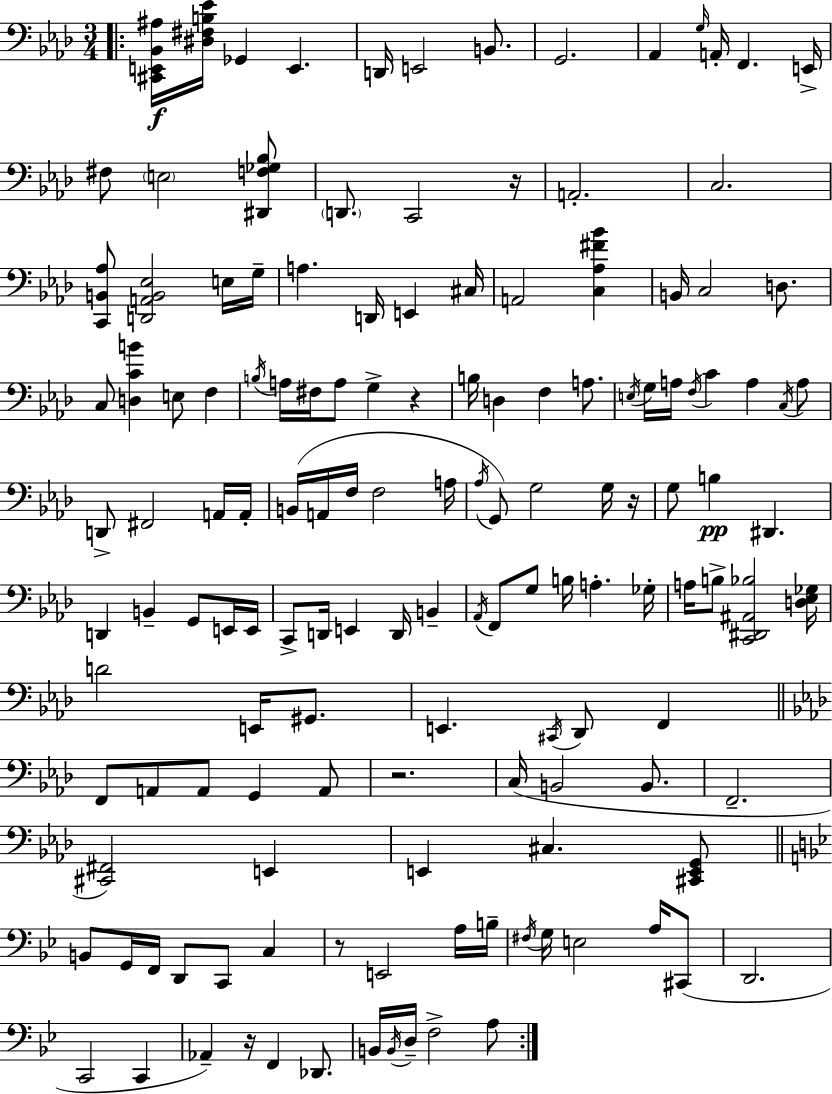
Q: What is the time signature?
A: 3/4